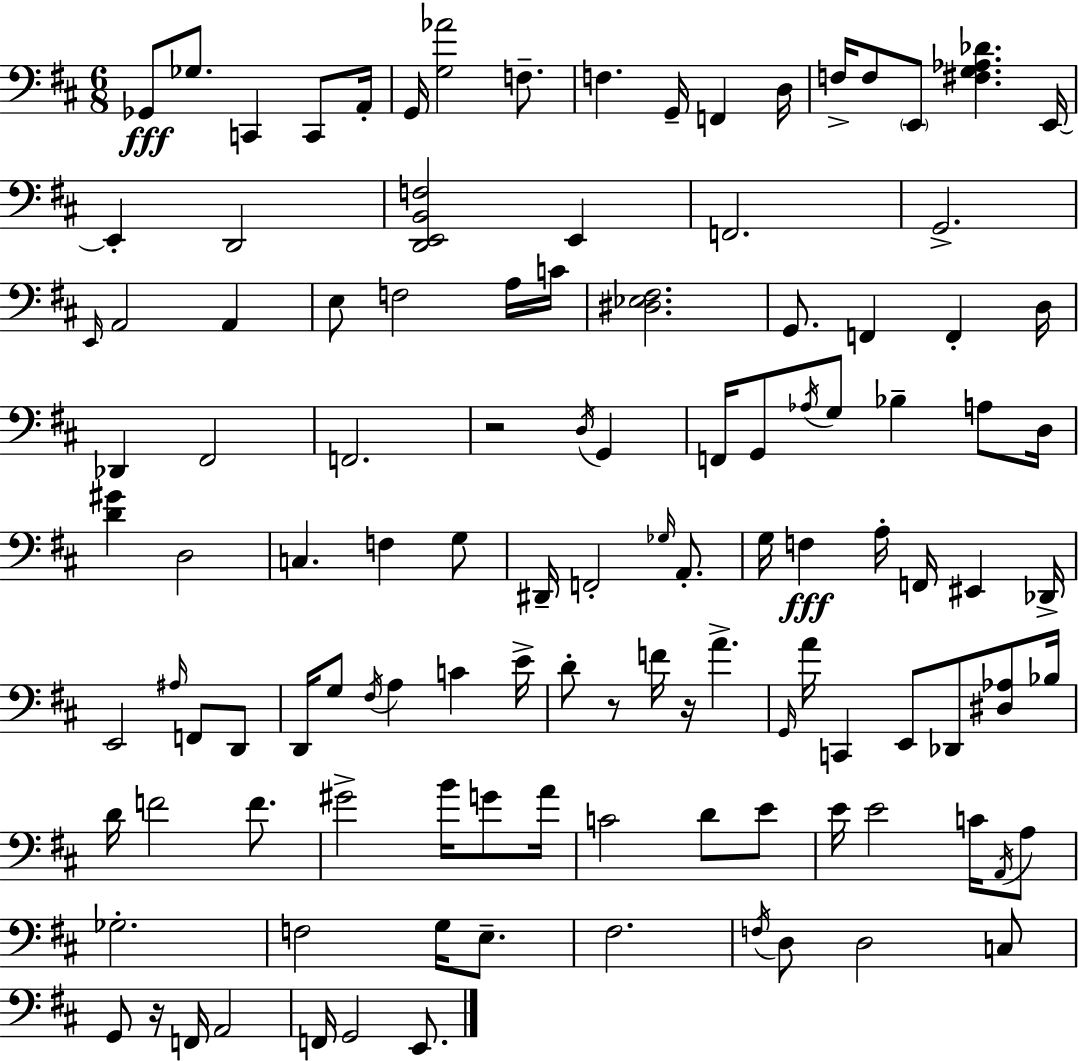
X:1
T:
M:6/8
L:1/8
K:D clef=bass
!fff!_G,, _G,3/2 =C,,2 =C,, .A,,/2 | G,,/2 [G,_A]4 !tenuto!=F,3/2 | =F,3 !tenuto!G,,/2 =F,,2 D,/2 | !accent!=F,/2 =F, E,, [^F,G,_A,_D]3 E,,/2- |
.E,,2 D,,4 | [D,,E,,B,,=F,]4 E,,2 | =F,,6 | !accent!G,,6 |
{E,,/2} A,,4 A,,2 | E, =F,4 A,/2 =C/2 | [^D,_E,F,]6 | G,,3/2 =F,,2 .=F,,2 D,/2 |
_D,,2 F,,4 | =F,,6 | z4 {/D,/2} G,,2 | =F,,/2 G,, {/_A,/2} G, !tenuto!_B,2 =A, D,/2 |
[D^G]2 D,4 | =C,3 =F,2 G, | !tenuto!^D,,/2 .=F,,4 {_G,/2} .A,,3/2 | G,/2 !fff!=F,2 .A,/2 =F,,/2 ^E,,2 !accent!_D,,/2 |
E,,4 {^A,/2} =F,, D,, | D,,/2 G, {/F,/2} A,2 =C2 !accent!E/2 | .D z =F/2 z/2 !accent!A3 | {G,,/2} A/2 =C,,2 E,, _D,, [^D,_A,] _B,/2 |
D/2 =F4 =F3/2 | !accent!^G4 B/2 =G A/2 | =C4 D E | E/2 E4 =C/2 {/A,,/2} A, |
._G,6 | =F,4 G,/2 !tenuto!E,3/2 | F,6 | {/=F,/2} D, D,4 =C, |
G,, z/2 =F,,/2 A,,4 | =F,,/2 G,,4 E,,3/2 |]